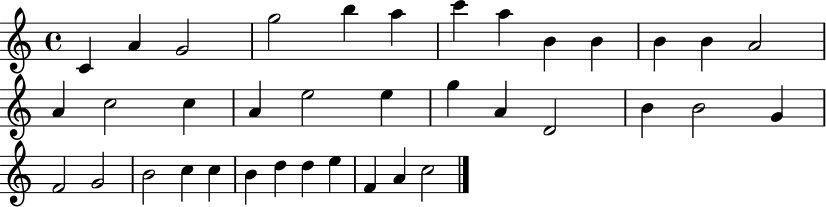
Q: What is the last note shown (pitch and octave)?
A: C5